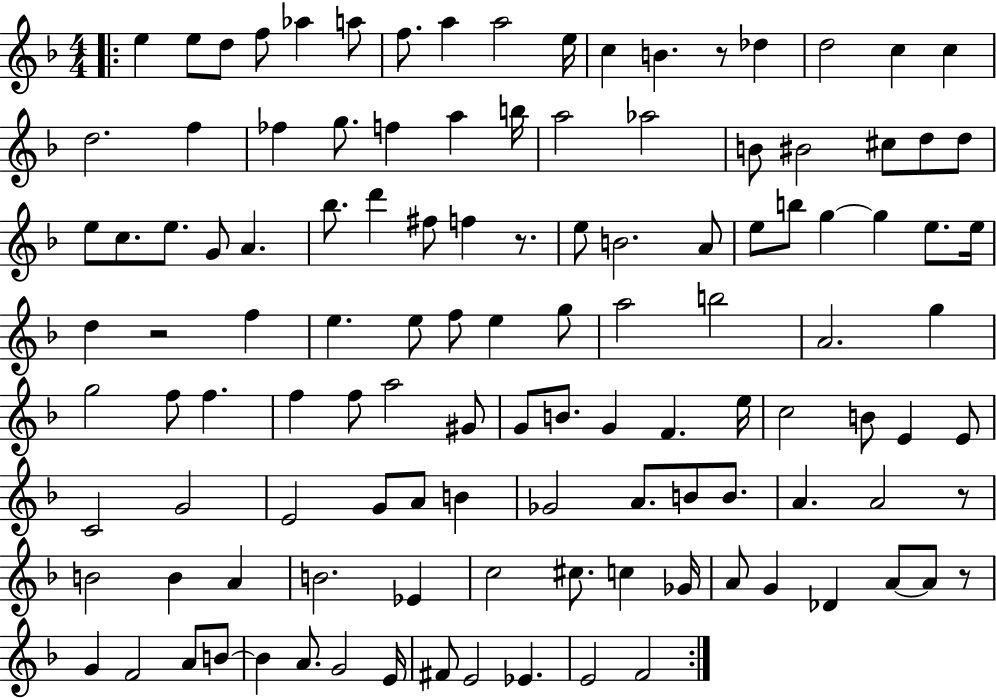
{
  \clef treble
  \numericTimeSignature
  \time 4/4
  \key f \major
  \repeat volta 2 { \bar ".|:" e''4 e''8 d''8 f''8 aes''4 a''8 | f''8. a''4 a''2 e''16 | c''4 b'4. r8 des''4 | d''2 c''4 c''4 | \break d''2. f''4 | fes''4 g''8. f''4 a''4 b''16 | a''2 aes''2 | b'8 bis'2 cis''8 d''8 d''8 | \break e''8 c''8. e''8. g'8 a'4. | bes''8. d'''4 fis''8 f''4 r8. | e''8 b'2. a'8 | e''8 b''8 g''4~ g''4 e''8. e''16 | \break d''4 r2 f''4 | e''4. e''8 f''8 e''4 g''8 | a''2 b''2 | a'2. g''4 | \break g''2 f''8 f''4. | f''4 f''8 a''2 gis'8 | g'8 b'8. g'4 f'4. e''16 | c''2 b'8 e'4 e'8 | \break c'2 g'2 | e'2 g'8 a'8 b'4 | ges'2 a'8. b'8 b'8. | a'4. a'2 r8 | \break b'2 b'4 a'4 | b'2. ees'4 | c''2 cis''8. c''4 ges'16 | a'8 g'4 des'4 a'8~ a'8 r8 | \break g'4 f'2 a'8 b'8~ | b'4 a'8. g'2 e'16 | fis'8 e'2 ees'4. | e'2 f'2 | \break }
}